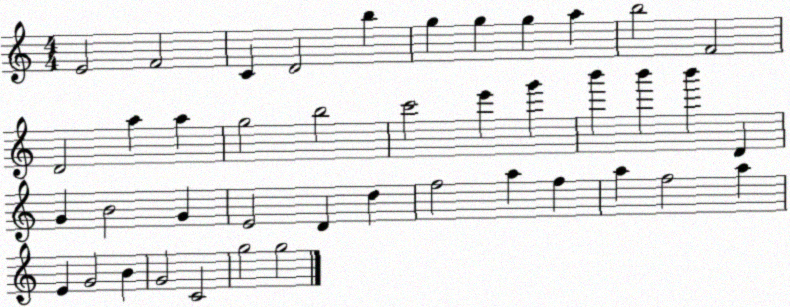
X:1
T:
M:4/4
L:1/8
K:C
E4 F4 | C2 D4 b2 | g2 g2 g2 a2 | b4 F4 |
D4 a2 a2 | g4 b4 | c'4 e'2 g'2 | b'2 b'2 b'2 D2 |
G2 B4 G2 | E4 D2 d2 | f4 a2 f2 | a2 f4 a2 |
E2 G4 B2 | G4 C4 | g4 g4 |]